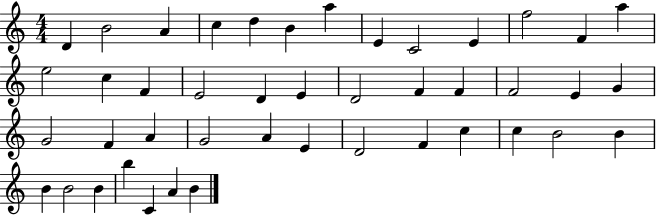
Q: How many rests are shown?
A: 0